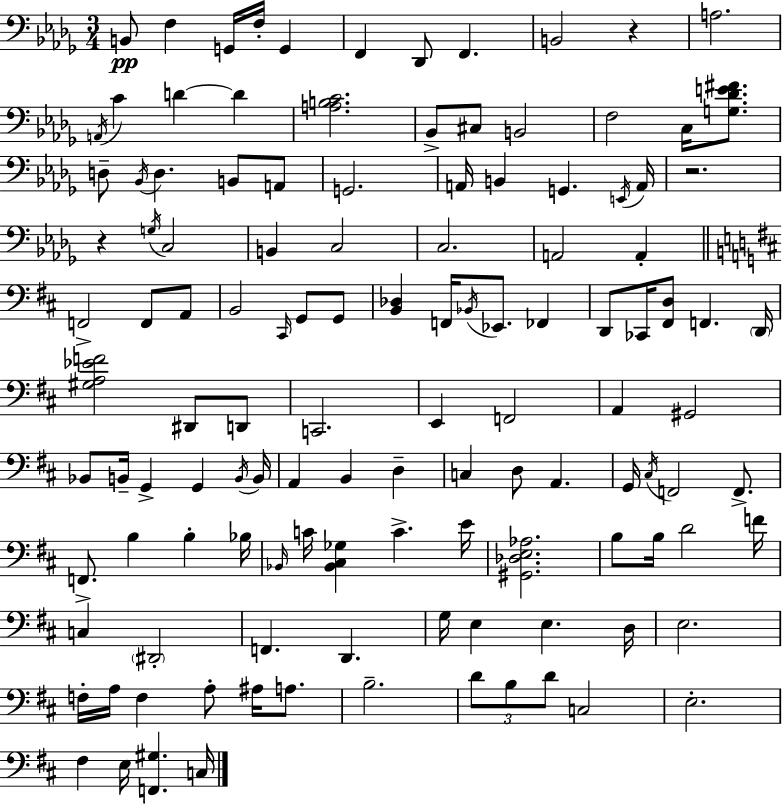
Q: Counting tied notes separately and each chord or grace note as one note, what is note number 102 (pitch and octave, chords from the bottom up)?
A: D3